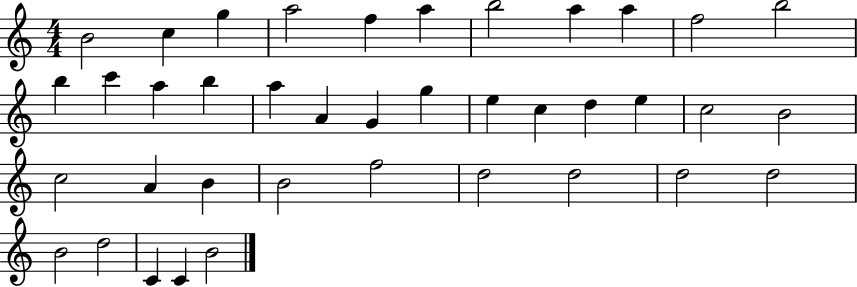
{
  \clef treble
  \numericTimeSignature
  \time 4/4
  \key c \major
  b'2 c''4 g''4 | a''2 f''4 a''4 | b''2 a''4 a''4 | f''2 b''2 | \break b''4 c'''4 a''4 b''4 | a''4 a'4 g'4 g''4 | e''4 c''4 d''4 e''4 | c''2 b'2 | \break c''2 a'4 b'4 | b'2 f''2 | d''2 d''2 | d''2 d''2 | \break b'2 d''2 | c'4 c'4 b'2 | \bar "|."
}